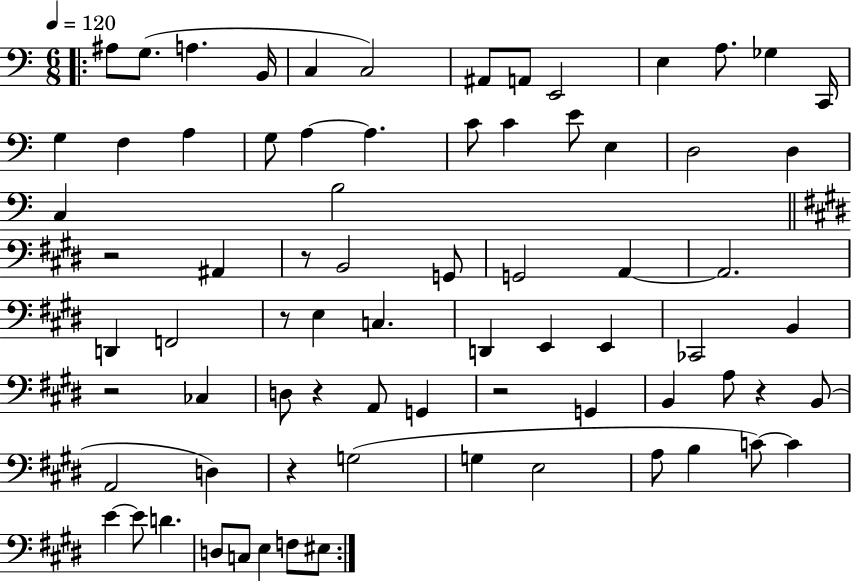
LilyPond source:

{
  \clef bass
  \numericTimeSignature
  \time 6/8
  \key c \major
  \tempo 4 = 120
  \repeat volta 2 { \bar ".|:" ais8 g8.( a4. b,16 | c4 c2) | ais,8 a,8 e,2 | e4 a8. ges4 c,16 | \break g4 f4 a4 | g8 a4~ a4. | c'8 c'4 e'8 e4 | d2 d4 | \break c4 b2 | \bar "||" \break \key e \major r2 ais,4 | r8 b,2 g,8 | g,2 a,4~ | a,2. | \break d,4 f,2 | r8 e4 c4. | d,4 e,4 e,4 | ces,2 b,4 | \break r2 ces4 | d8 r4 a,8 g,4 | r2 g,4 | b,4 a8 r4 b,8( | \break a,2 d4) | r4 g2( | g4 e2 | a8 b4 c'8~) c'4 | \break e'4~ e'8 d'4. | d8 c8 e4 f8 eis8 | }
}